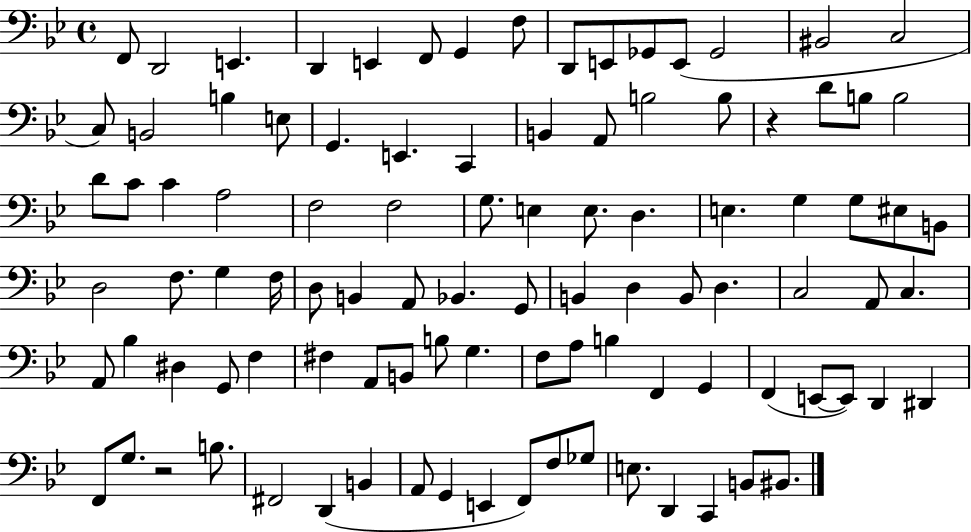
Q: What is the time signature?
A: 4/4